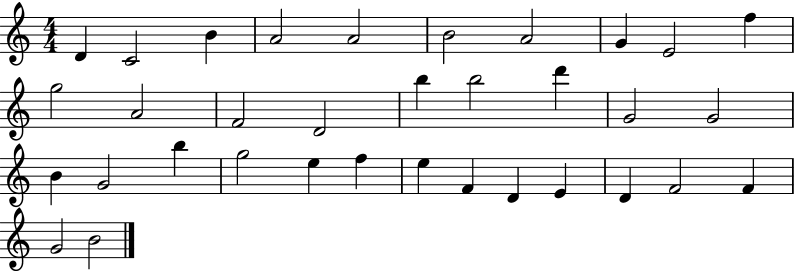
X:1
T:
M:4/4
L:1/8
K:C
D2 C4 B2 | A4 A4 | B4 A4 | G2 E4 f2 |
g4 A4 | F4 D4 | b2 b4 d'2 | G4 G4 |
B2 G4 b2 | g4 e2 f2 | e2 F2 D2 E2 | D2 F4 F2 |
G4 B4 |]